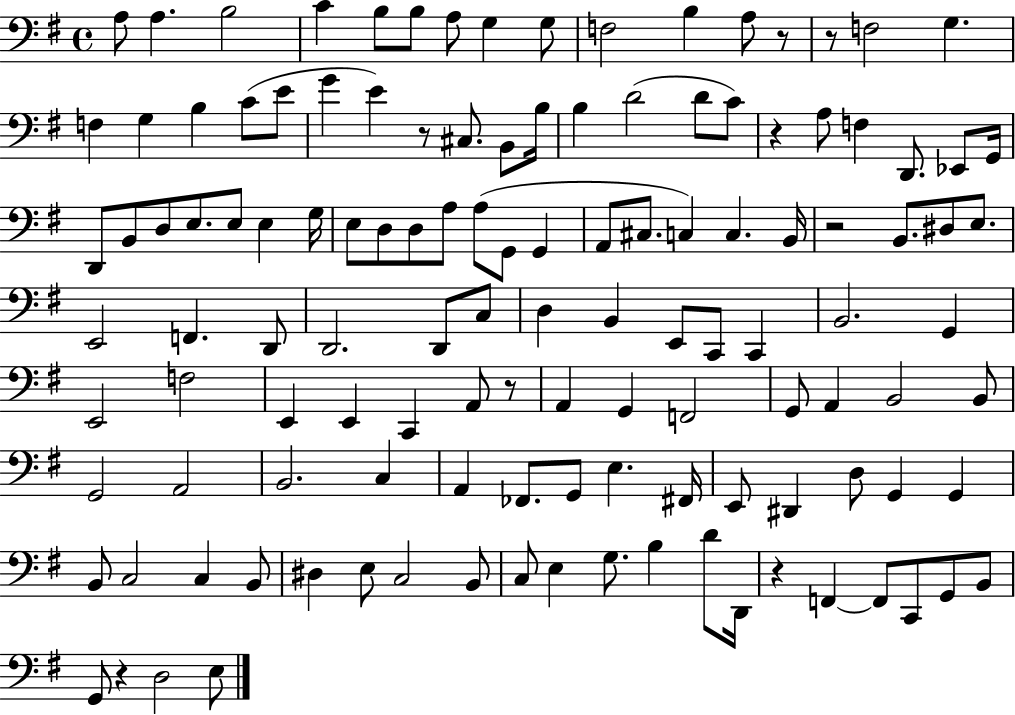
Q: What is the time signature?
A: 4/4